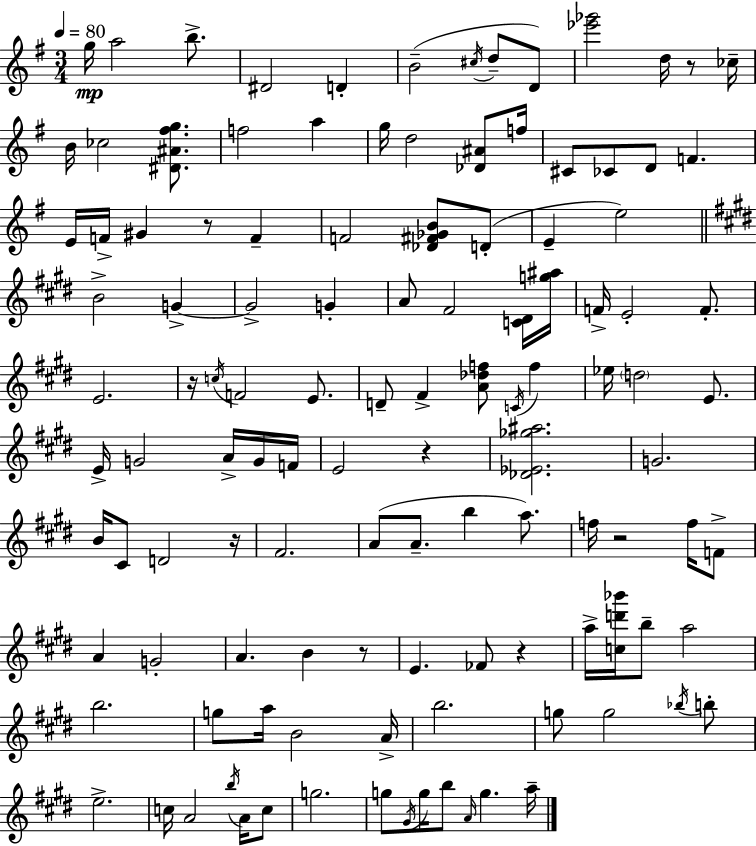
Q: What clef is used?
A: treble